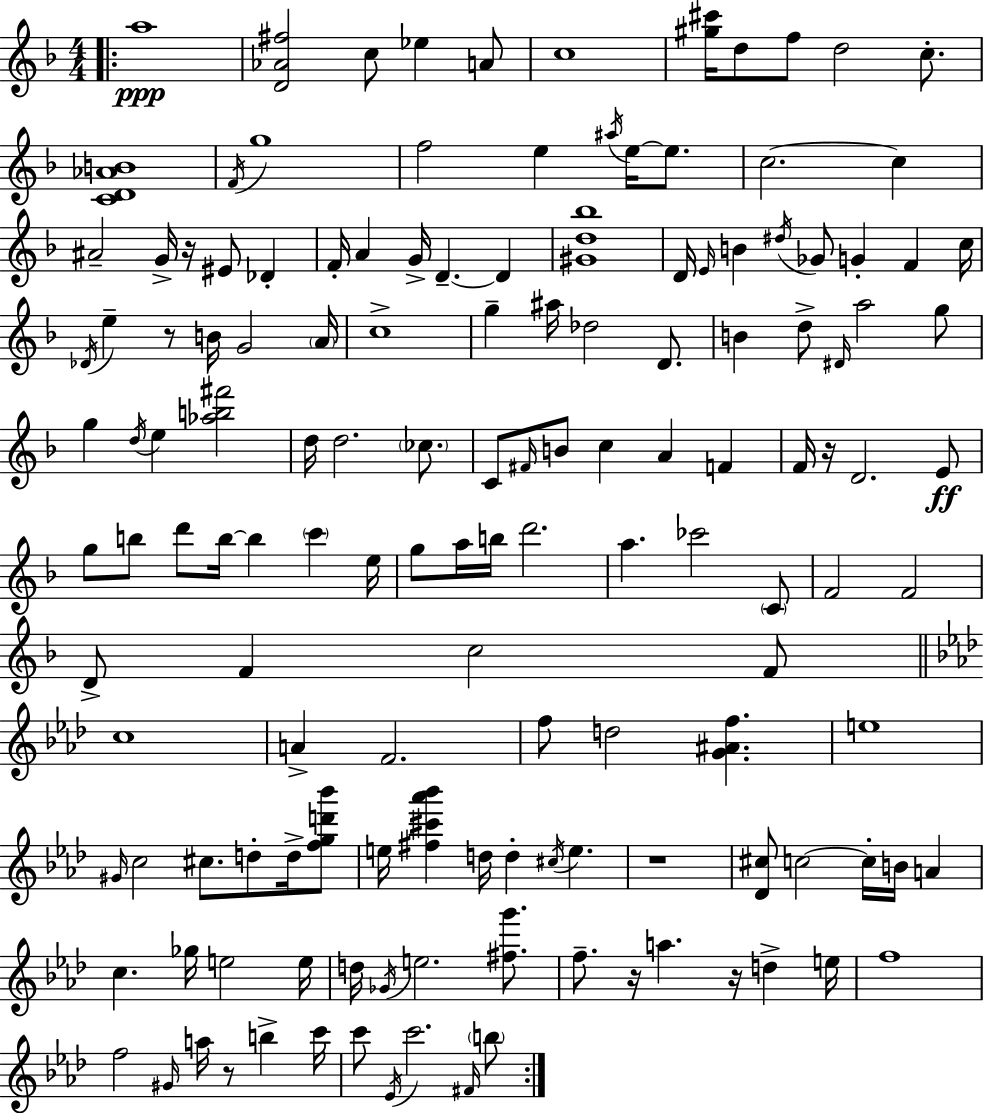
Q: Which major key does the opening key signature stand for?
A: F major